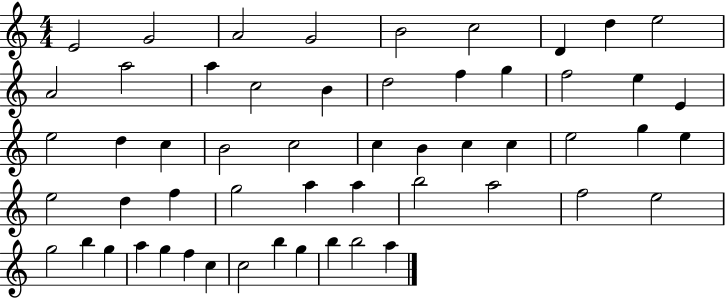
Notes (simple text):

E4/h G4/h A4/h G4/h B4/h C5/h D4/q D5/q E5/h A4/h A5/h A5/q C5/h B4/q D5/h F5/q G5/q F5/h E5/q E4/q E5/h D5/q C5/q B4/h C5/h C5/q B4/q C5/q C5/q E5/h G5/q E5/q E5/h D5/q F5/q G5/h A5/q A5/q B5/h A5/h F5/h E5/h G5/h B5/q G5/q A5/q G5/q F5/q C5/q C5/h B5/q G5/q B5/q B5/h A5/q